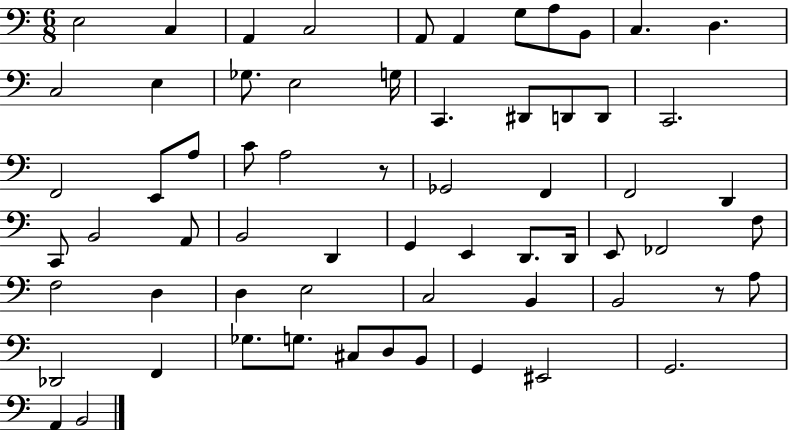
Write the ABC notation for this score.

X:1
T:
M:6/8
L:1/8
K:C clef=bass
E,4 C,2 | A,,2 C,4 | A,, A,,2 G, A, B,, | C,3 D,3 |
C,4 E,2 | _G,3/2 E,4 =G,/2 | C,,3 ^D,, =D,, =D,, | C,,6 |
F,,4 E,, A, | C A,4 z | _G,,4 F,,2 | F,,4 D,,2 |
C,, B,,4 A,, | B,,4 D,,2 | G,,2 E,,2 D,,3/2 D,,/2 | E,, _F,,4 =F, |
F,4 D,2 | D,2 E,4 | C,4 B,,2 | B,,4 z A, |
_D,,4 F,,2 | _G,3/2 =G,3/2 ^C, D, B,, | G,,2 ^E,,4 | G,,6 |
A,,2 B,,4 |]